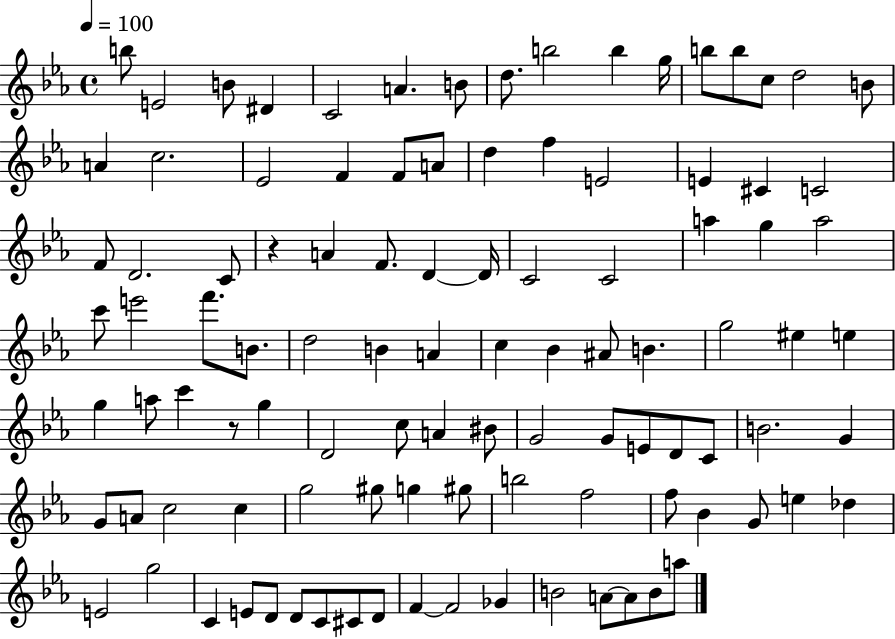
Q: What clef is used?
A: treble